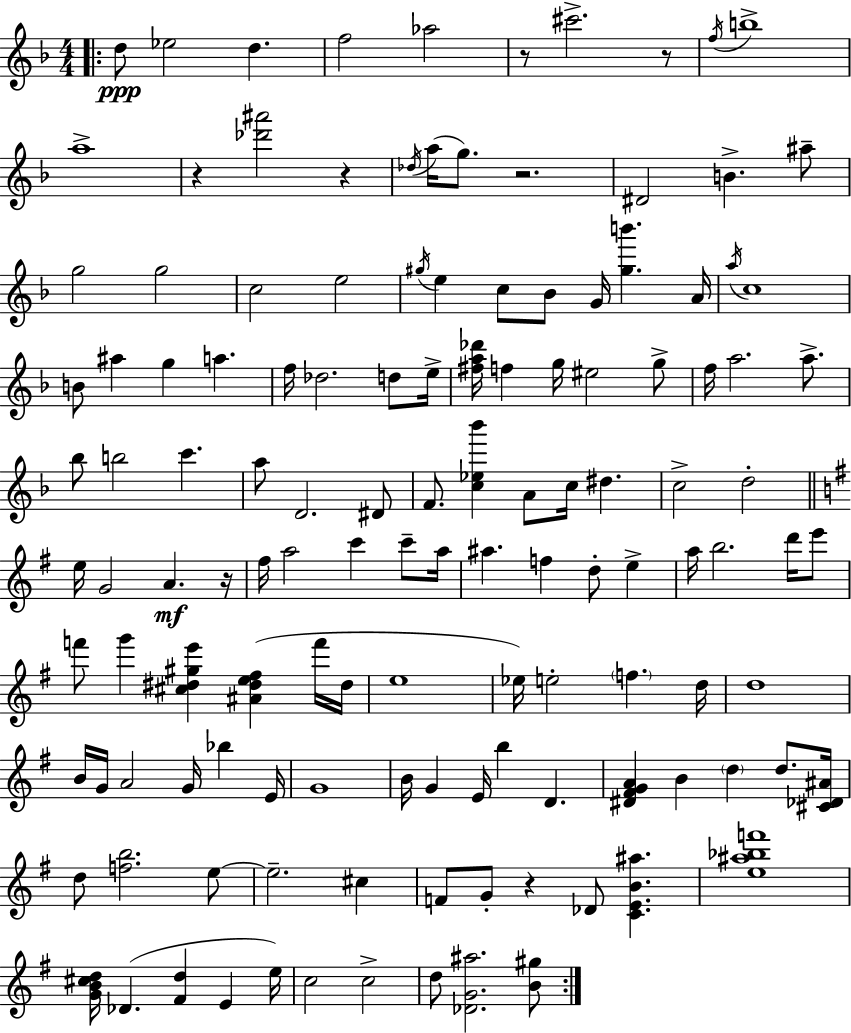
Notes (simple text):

D5/e Eb5/h D5/q. F5/h Ab5/h R/e C#6/h. R/e {F5/s} B5/w A5/w R/q [Db6,A#6]/h R/q {Db5/s} A5/s G5/e. R/h. D#4/h B4/q. A#5/e G5/h G5/h C5/h E5/h {G#5/s} E5/q C5/e Bb4/e G4/s [G#5,B6]/q. A4/s {A5/s} C5/w B4/e A#5/q G5/q A5/q. F5/s Db5/h. D5/e E5/s [F#5,A5,Db6]/s F5/q G5/s E#5/h G5/e F5/s A5/h. A5/e. Bb5/e B5/h C6/q. A5/e D4/h. D#4/e F4/e. [C5,Eb5,Bb6]/q A4/e C5/s D#5/q. C5/h D5/h E5/s G4/h A4/q. R/s F#5/s A5/h C6/q C6/e A5/s A#5/q. F5/q D5/e E5/q A5/s B5/h. D6/s E6/e F6/e G6/q [C#5,D#5,G#5,E6]/q [A#4,D#5,E5,F#5]/q F6/s D#5/s E5/w Eb5/s E5/h F5/q. D5/s D5/w B4/s G4/s A4/h G4/s Bb5/q E4/s G4/w B4/s G4/q E4/s B5/q D4/q. [D#4,F#4,G4,A4]/q B4/q D5/q D5/e. [C#4,Db4,A#4]/s D5/e [F5,B5]/h. E5/e E5/h. C#5/q F4/e G4/e R/q Db4/e [C4,E4,B4,A#5]/q. [E5,A#5,Bb5,F6]/w [G4,B4,C#5,D5]/s Db4/q. [F#4,D5]/q E4/q E5/s C5/h C5/h D5/e [Db4,G4,A#5]/h. [B4,G#5]/e